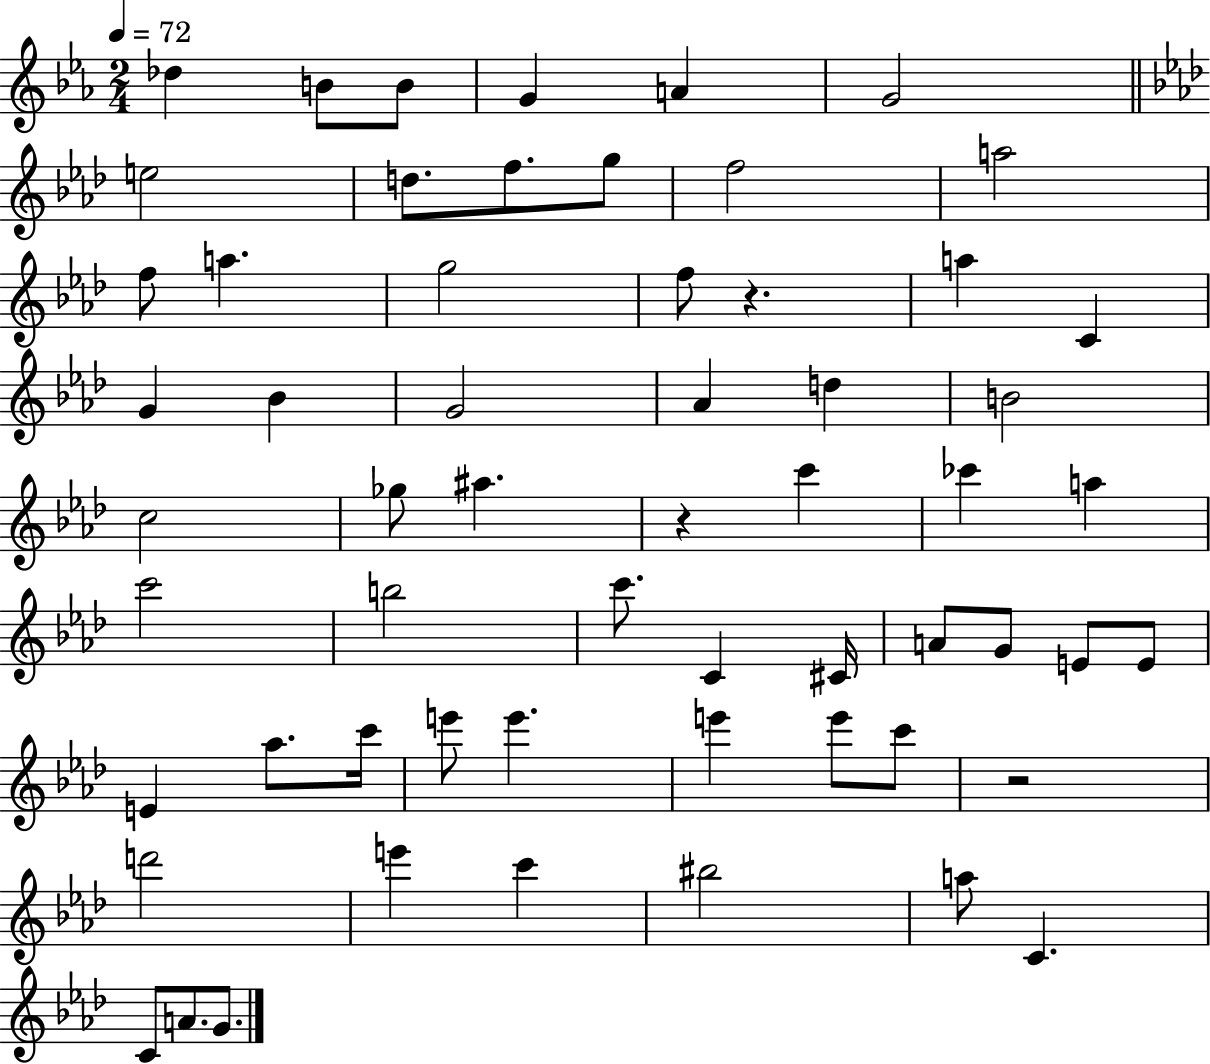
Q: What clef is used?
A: treble